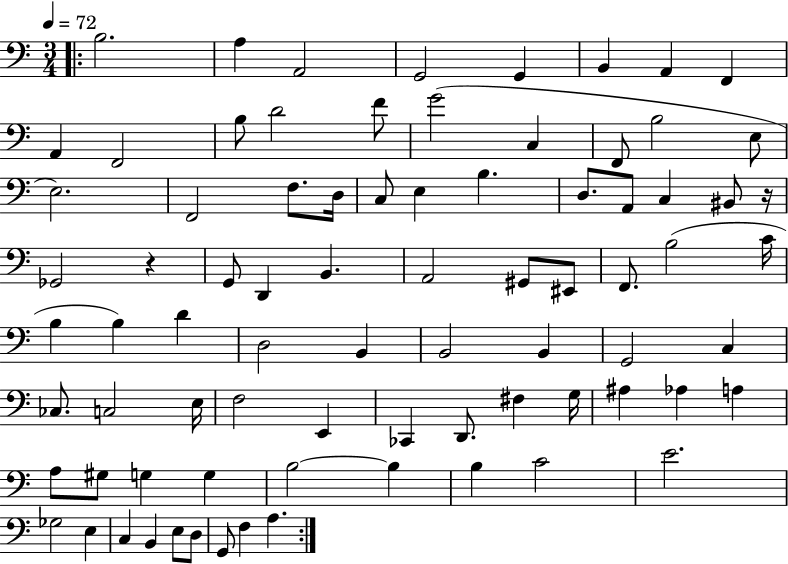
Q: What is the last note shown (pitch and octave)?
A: A3